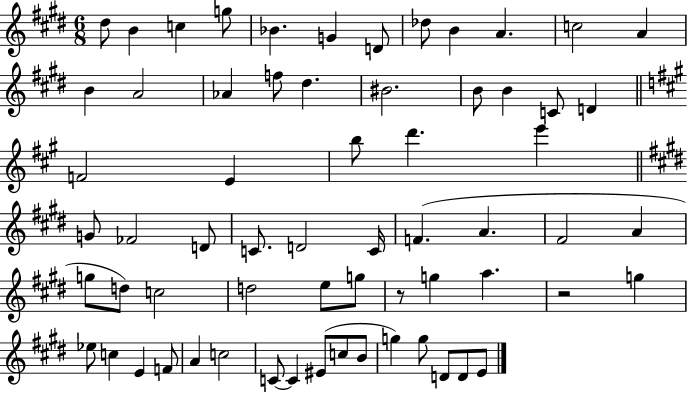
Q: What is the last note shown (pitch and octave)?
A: E4